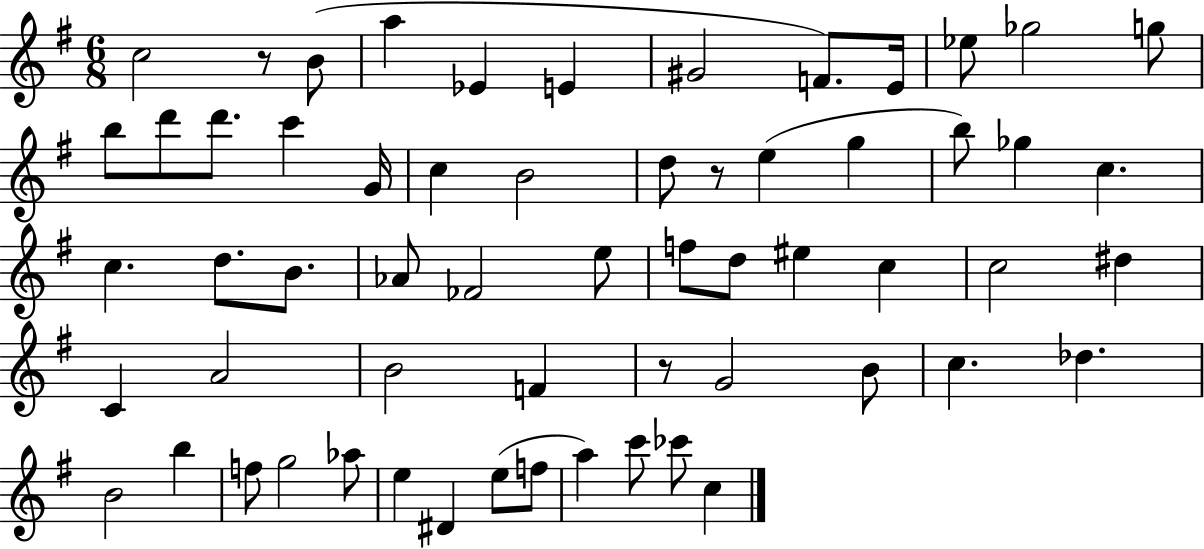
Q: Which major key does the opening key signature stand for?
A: G major